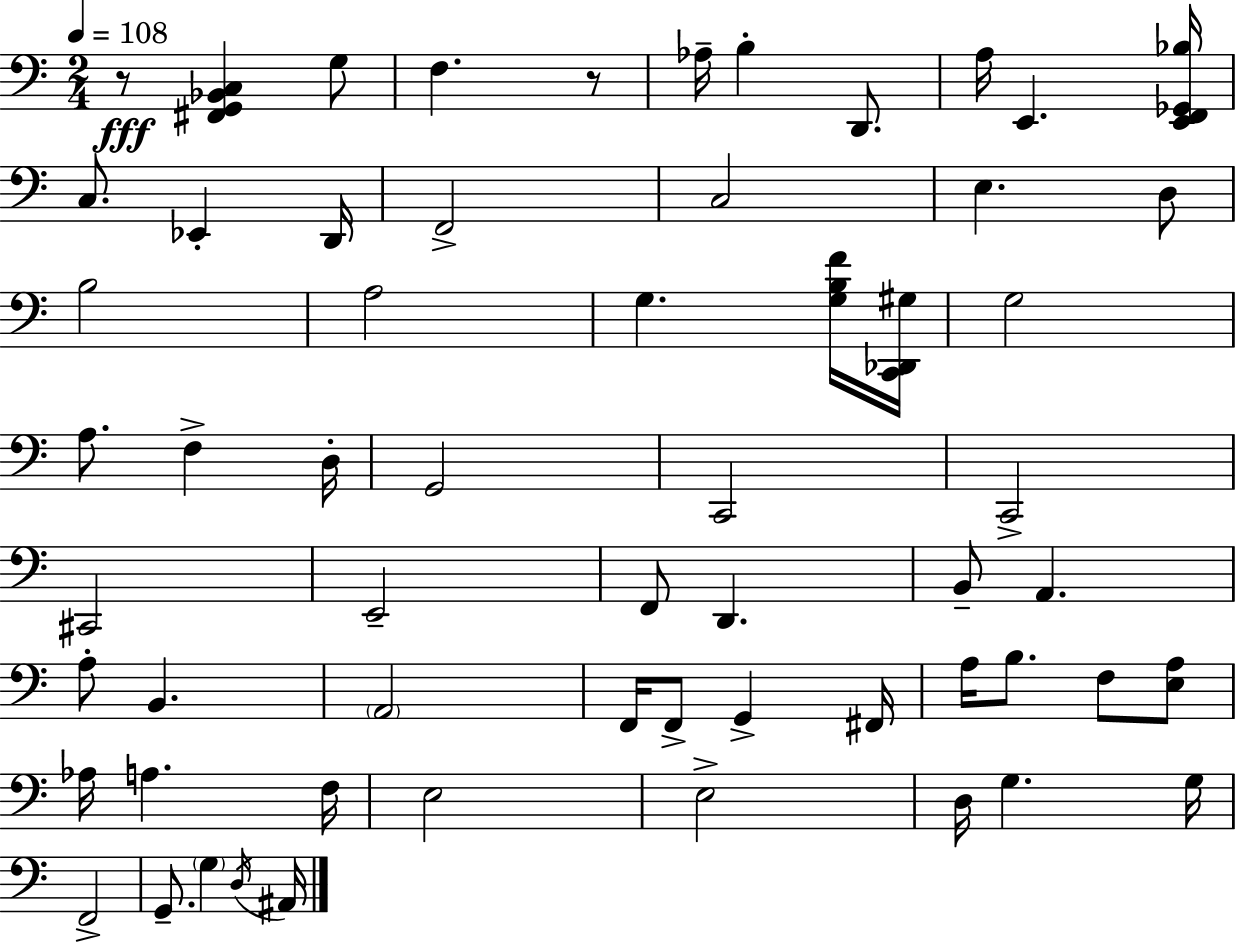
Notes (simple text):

R/e [F#2,G2,Bb2,C3]/q G3/e F3/q. R/e Ab3/s B3/q D2/e. A3/s E2/q. [E2,F2,Gb2,Bb3]/s C3/e. Eb2/q D2/s F2/h C3/h E3/q. D3/e B3/h A3/h G3/q. [G3,B3,F4]/s [C2,Db2,G#3]/s G3/h A3/e. F3/q D3/s G2/h C2/h C2/h C#2/h E2/h F2/e D2/q. B2/e A2/q. A3/e B2/q. A2/h F2/s F2/e G2/q F#2/s A3/s B3/e. F3/e [E3,A3]/e Ab3/s A3/q. F3/s E3/h E3/h D3/s G3/q. G3/s F2/h G2/e. G3/q {D3/s} A#2/s